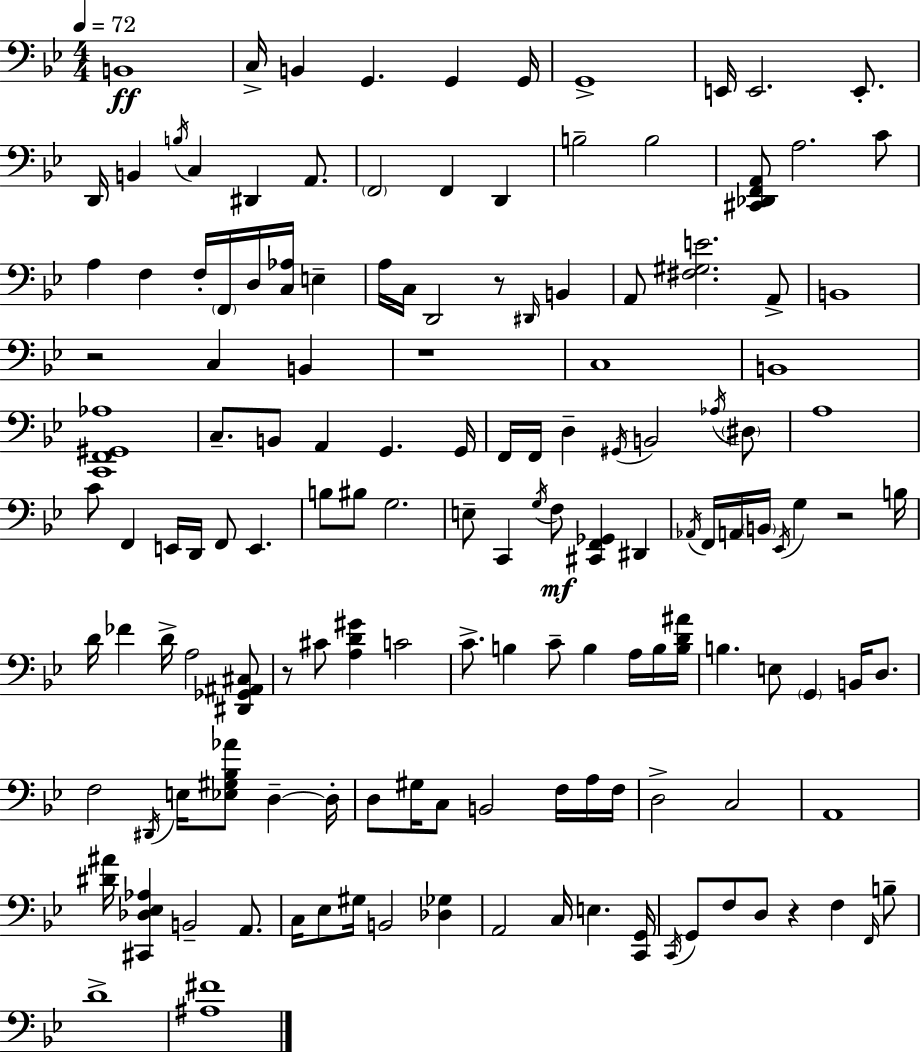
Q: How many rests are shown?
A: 6